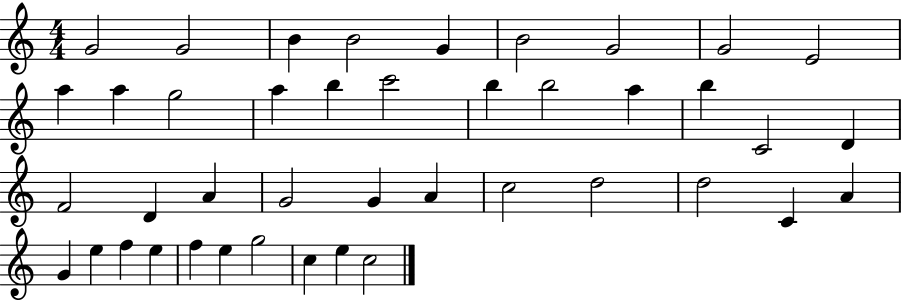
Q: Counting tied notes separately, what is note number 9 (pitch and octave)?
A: E4